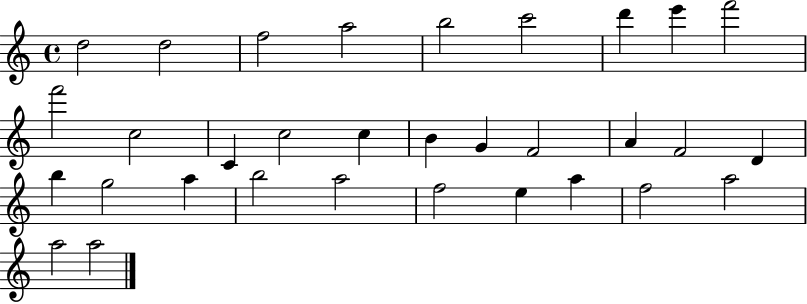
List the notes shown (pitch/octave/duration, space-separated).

D5/h D5/h F5/h A5/h B5/h C6/h D6/q E6/q F6/h F6/h C5/h C4/q C5/h C5/q B4/q G4/q F4/h A4/q F4/h D4/q B5/q G5/h A5/q B5/h A5/h F5/h E5/q A5/q F5/h A5/h A5/h A5/h